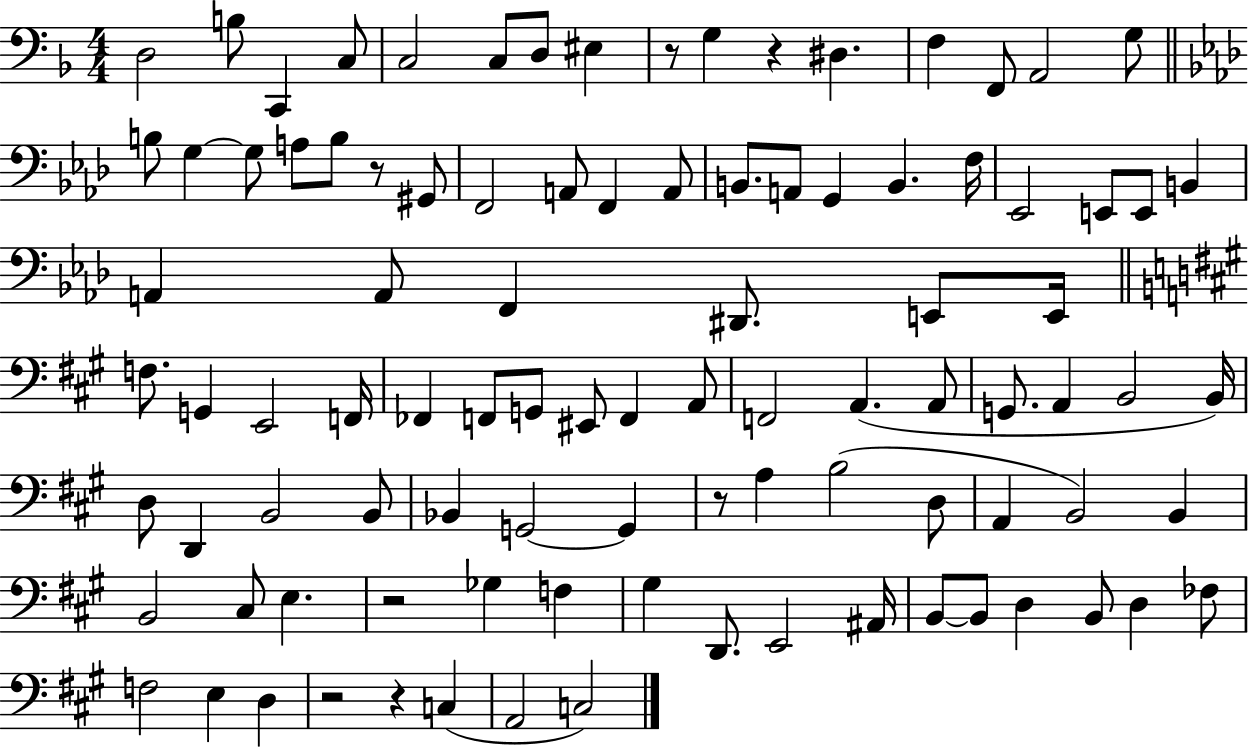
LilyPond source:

{
  \clef bass
  \numericTimeSignature
  \time 4/4
  \key f \major
  d2 b8 c,4 c8 | c2 c8 d8 eis4 | r8 g4 r4 dis4. | f4 f,8 a,2 g8 | \break \bar "||" \break \key aes \major b8 g4~ g8 a8 b8 r8 gis,8 | f,2 a,8 f,4 a,8 | b,8. a,8 g,4 b,4. f16 | ees,2 e,8 e,8 b,4 | \break a,4 a,8 f,4 dis,8. e,8 e,16 | \bar "||" \break \key a \major f8. g,4 e,2 f,16 | fes,4 f,8 g,8 eis,8 f,4 a,8 | f,2 a,4.( a,8 | g,8. a,4 b,2 b,16) | \break d8 d,4 b,2 b,8 | bes,4 g,2~ g,4 | r8 a4 b2( d8 | a,4 b,2) b,4 | \break b,2 cis8 e4. | r2 ges4 f4 | gis4 d,8. e,2 ais,16 | b,8~ b,8 d4 b,8 d4 fes8 | \break f2 e4 d4 | r2 r4 c4( | a,2 c2) | \bar "|."
}